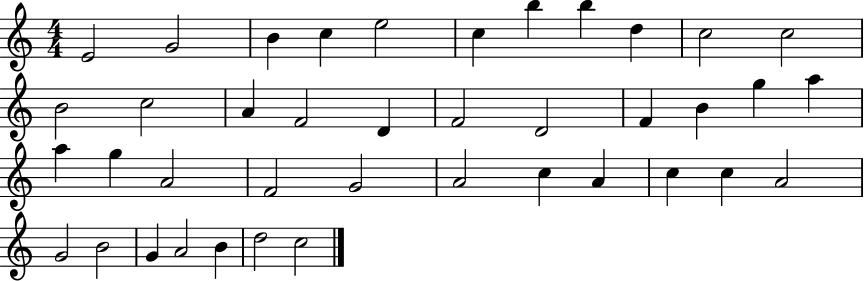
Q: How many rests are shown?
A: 0